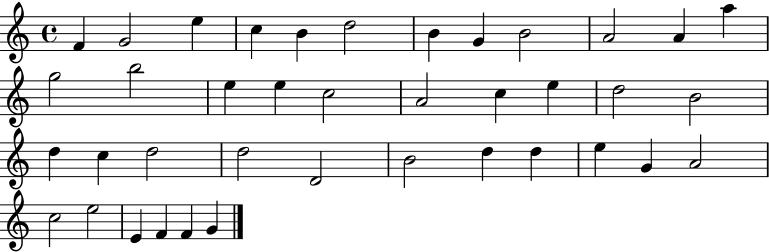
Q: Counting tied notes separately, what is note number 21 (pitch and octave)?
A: D5